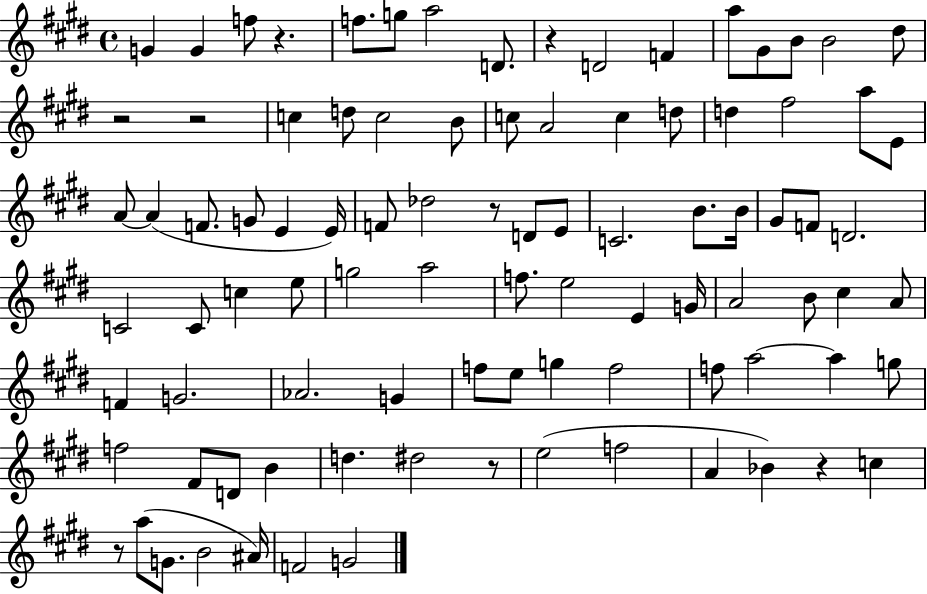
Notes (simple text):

G4/q G4/q F5/e R/q. F5/e. G5/e A5/h D4/e. R/q D4/h F4/q A5/e G#4/e B4/e B4/h D#5/e R/h R/h C5/q D5/e C5/h B4/e C5/e A4/h C5/q D5/e D5/q F#5/h A5/e E4/e A4/e A4/q F4/e. G4/e E4/q E4/s F4/e Db5/h R/e D4/e E4/e C4/h. B4/e. B4/s G#4/e F4/e D4/h. C4/h C4/e C5/q E5/e G5/h A5/h F5/e. E5/h E4/q G4/s A4/h B4/e C#5/q A4/e F4/q G4/h. Ab4/h. G4/q F5/e E5/e G5/q F5/h F5/e A5/h A5/q G5/e F5/h F#4/e D4/e B4/q D5/q. D#5/h R/e E5/h F5/h A4/q Bb4/q R/q C5/q R/e A5/e G4/e. B4/h A#4/s F4/h G4/h